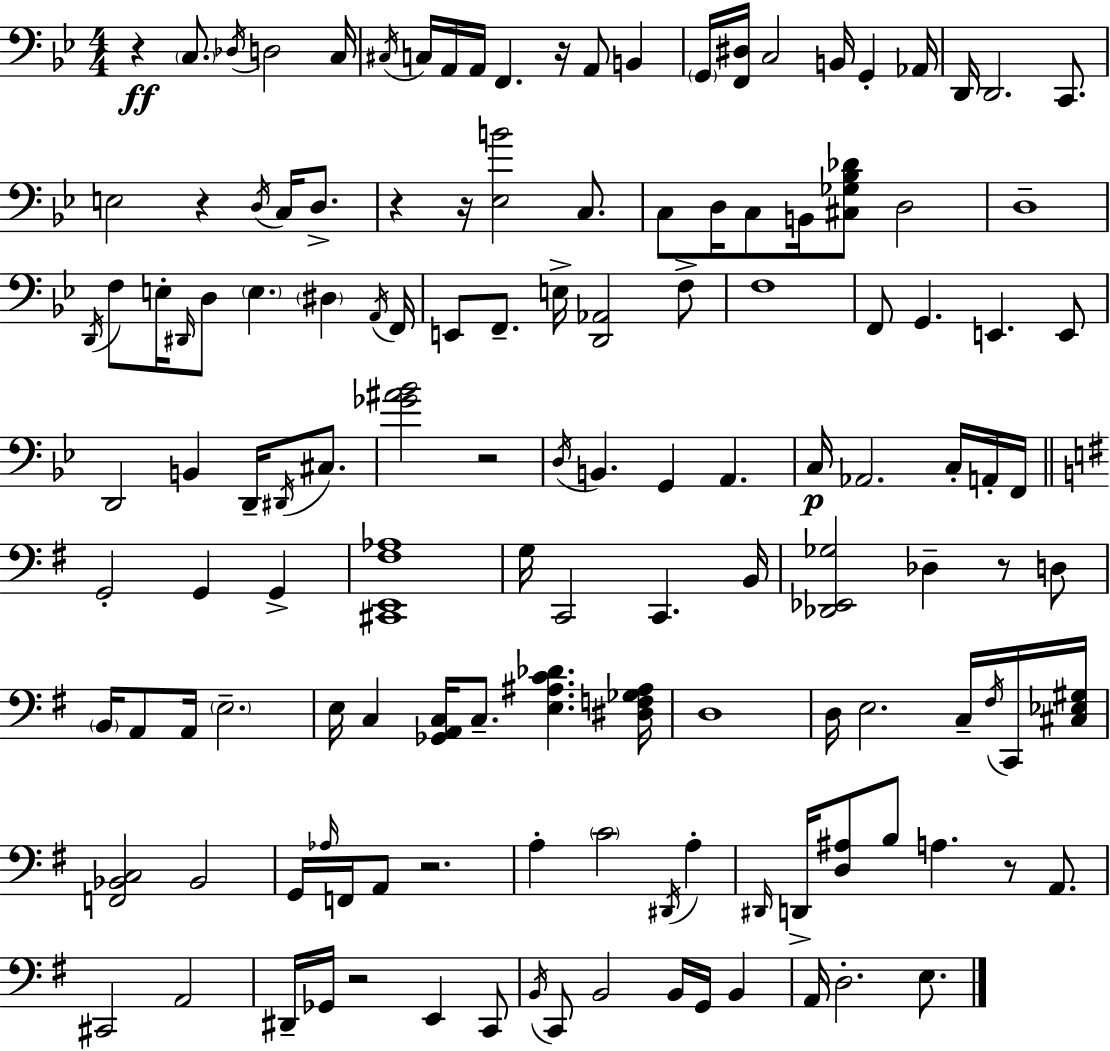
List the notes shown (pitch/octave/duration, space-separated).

R/q C3/e. {Db3/s} D3/h C3/s {C#3/s} C3/s A2/s A2/s F2/q. R/s A2/e B2/q G2/s [F2,D#3]/s C3/h B2/s G2/q Ab2/s D2/s D2/h. C2/e. E3/h R/q {D3/s} C3/s D3/e. R/q R/s [Eb3,B4]/h C3/e. C3/e D3/s C3/e B2/s [C#3,Gb3,Bb3,Db4]/e D3/h D3/w {D2/s} F3/e E3/s {D#2/s} D3/e E3/q. D#3/q {A2/s} F2/s E2/e F2/e. E3/s [D2,Ab2]/h F3/e F3/w F2/e G2/q. E2/q. E2/e D2/h B2/q D2/s {D#2/s} C#3/e. [Gb4,A#4,Bb4]/h R/h {D3/s} B2/q. G2/q A2/q. C3/s Ab2/h. C3/s A2/s F2/s G2/h G2/q G2/q [C#2,E2,F#3,Ab3]/w G3/s C2/h C2/q. B2/s [Db2,Eb2,Gb3]/h Db3/q R/e D3/e B2/s A2/e A2/s E3/h. E3/s C3/q [Gb2,A2,C3]/s C3/e. [E3,A#3,C4,Db4]/q. [D#3,F3,Gb3,A#3]/s D3/w D3/s E3/h. C3/s {F#3/s} C2/s [C#3,Eb3,G#3]/s [F2,Bb2,C3]/h Bb2/h G2/s {Ab3/s} F2/s A2/e R/h. A3/q C4/h {D#2/s} A3/q {D#2/s} D2/s [D3,A#3]/e B3/e A3/q. R/e A2/e. C#2/h A2/h D#2/s Gb2/s R/h E2/q C2/e {B2/s} C2/e B2/h B2/s G2/s B2/q A2/s D3/h. E3/e.